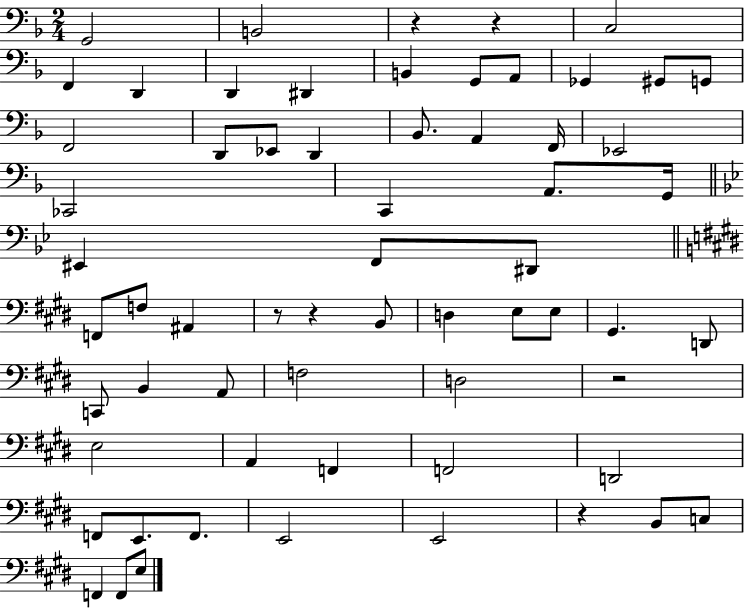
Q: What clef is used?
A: bass